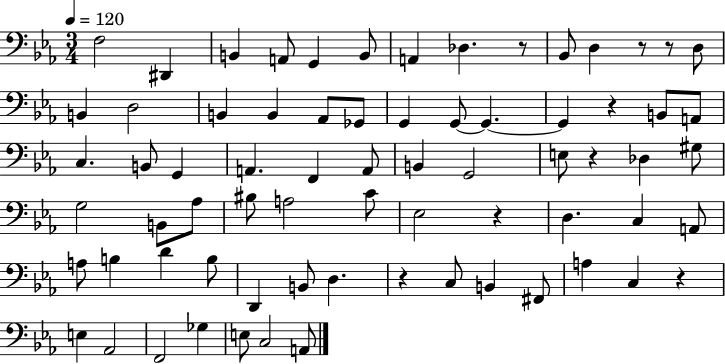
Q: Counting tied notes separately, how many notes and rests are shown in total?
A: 71